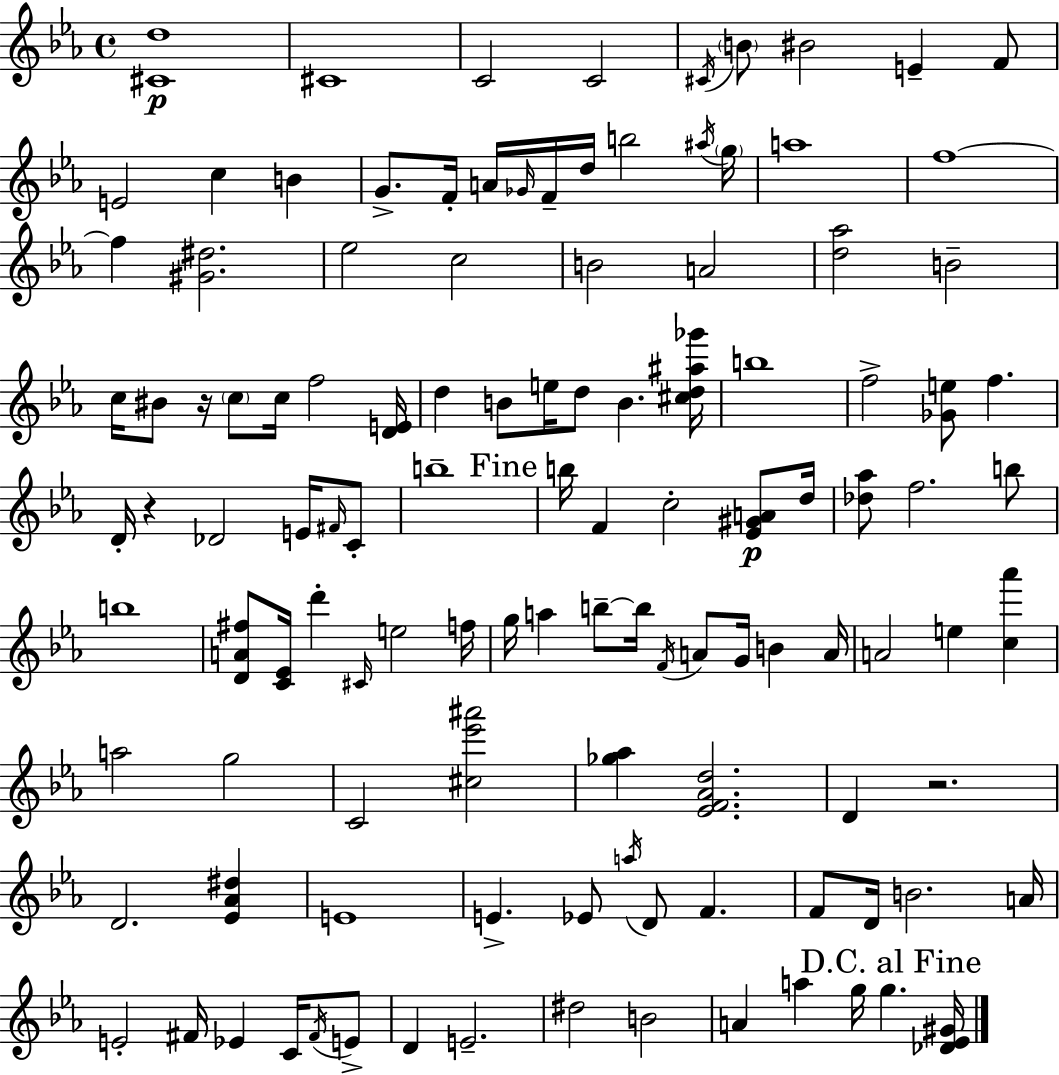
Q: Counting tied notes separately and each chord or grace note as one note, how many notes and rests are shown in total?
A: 117